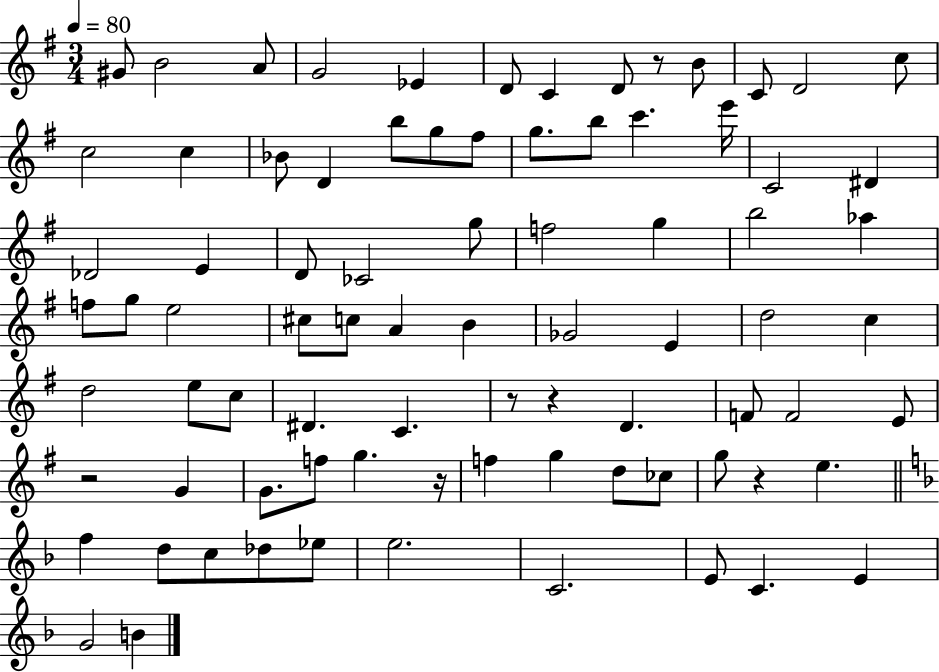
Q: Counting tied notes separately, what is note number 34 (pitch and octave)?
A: Ab5